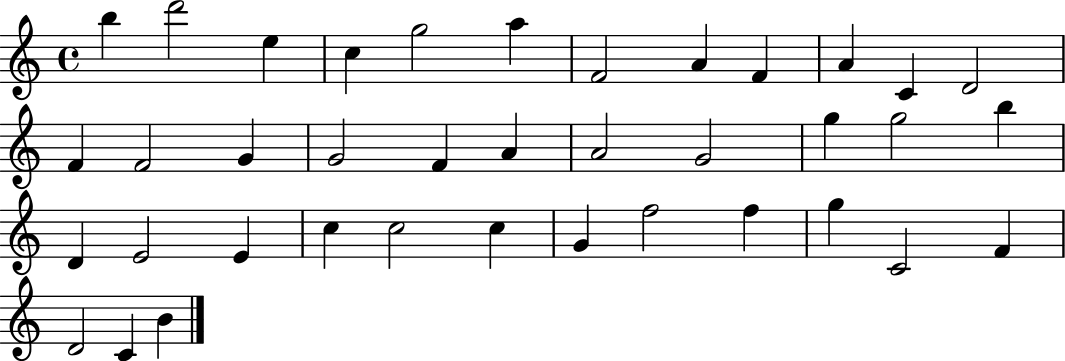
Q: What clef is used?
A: treble